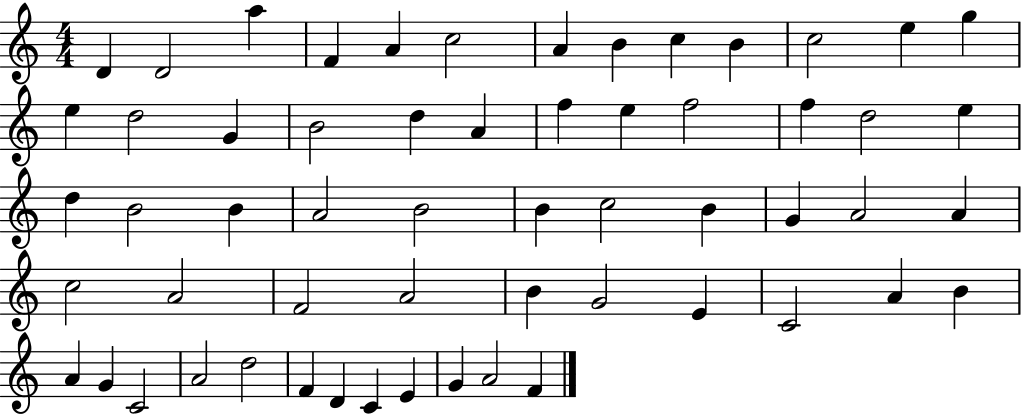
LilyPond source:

{
  \clef treble
  \numericTimeSignature
  \time 4/4
  \key c \major
  d'4 d'2 a''4 | f'4 a'4 c''2 | a'4 b'4 c''4 b'4 | c''2 e''4 g''4 | \break e''4 d''2 g'4 | b'2 d''4 a'4 | f''4 e''4 f''2 | f''4 d''2 e''4 | \break d''4 b'2 b'4 | a'2 b'2 | b'4 c''2 b'4 | g'4 a'2 a'4 | \break c''2 a'2 | f'2 a'2 | b'4 g'2 e'4 | c'2 a'4 b'4 | \break a'4 g'4 c'2 | a'2 d''2 | f'4 d'4 c'4 e'4 | g'4 a'2 f'4 | \break \bar "|."
}